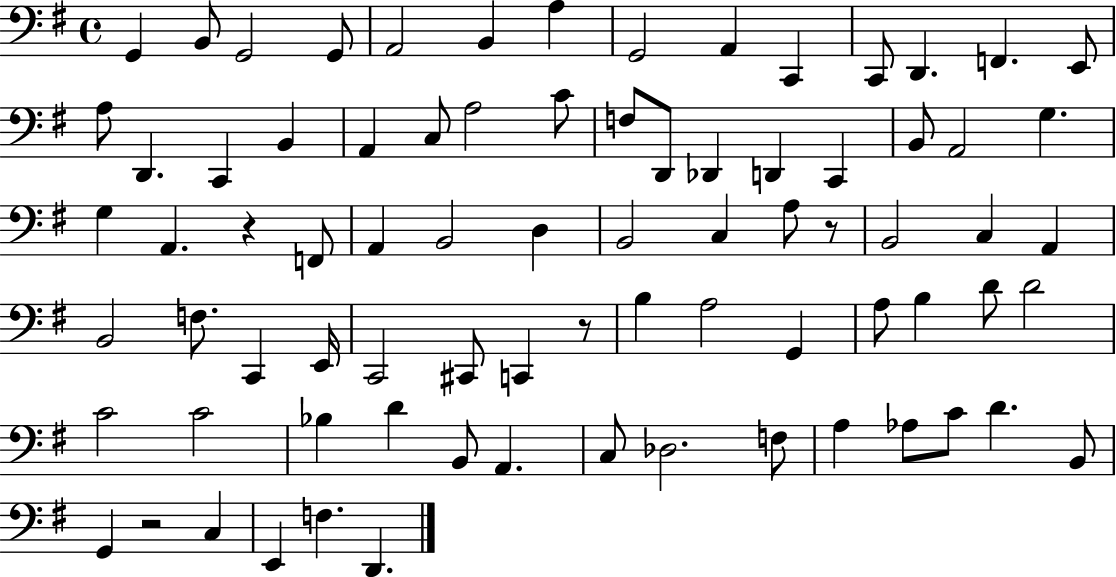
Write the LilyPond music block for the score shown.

{
  \clef bass
  \time 4/4
  \defaultTimeSignature
  \key g \major
  g,4 b,8 g,2 g,8 | a,2 b,4 a4 | g,2 a,4 c,4 | c,8 d,4. f,4. e,8 | \break a8 d,4. c,4 b,4 | a,4 c8 a2 c'8 | f8 d,8 des,4 d,4 c,4 | b,8 a,2 g4. | \break g4 a,4. r4 f,8 | a,4 b,2 d4 | b,2 c4 a8 r8 | b,2 c4 a,4 | \break b,2 f8. c,4 e,16 | c,2 cis,8 c,4 r8 | b4 a2 g,4 | a8 b4 d'8 d'2 | \break c'2 c'2 | bes4 d'4 b,8 a,4. | c8 des2. f8 | a4 aes8 c'8 d'4. b,8 | \break g,4 r2 c4 | e,4 f4. d,4. | \bar "|."
}